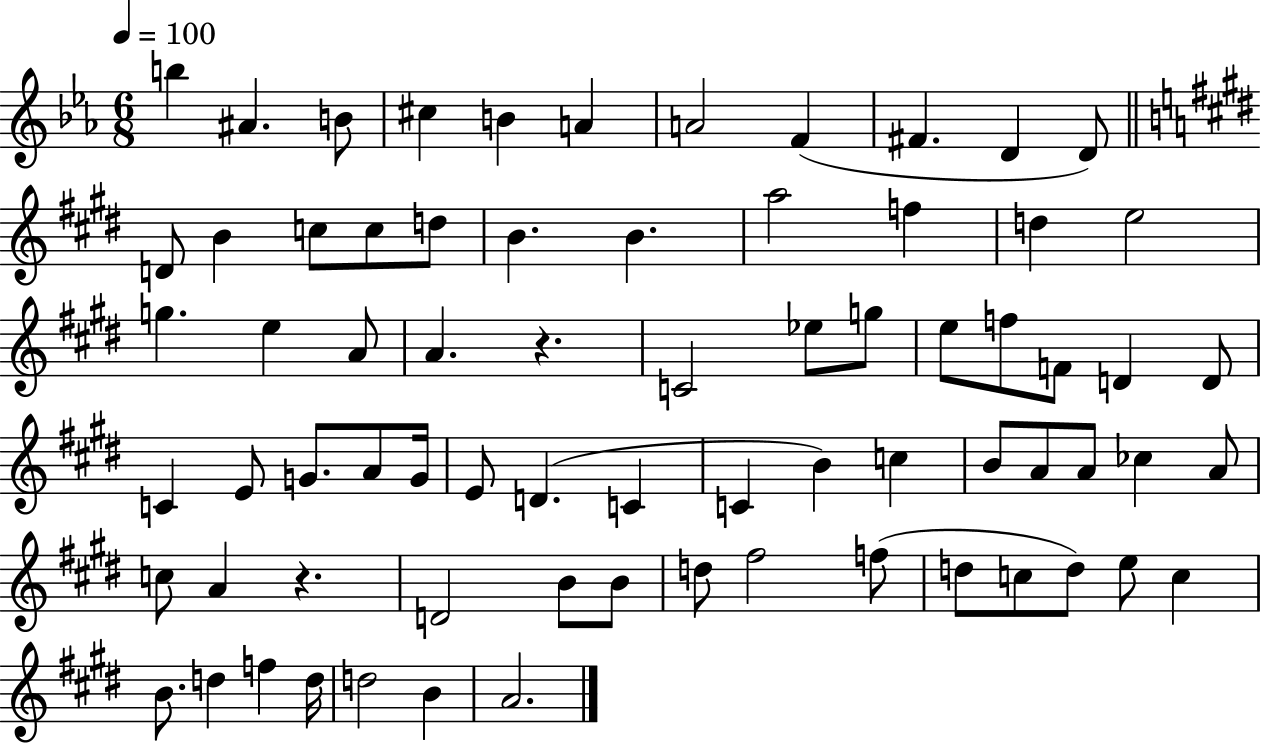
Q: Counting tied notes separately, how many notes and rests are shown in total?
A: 72